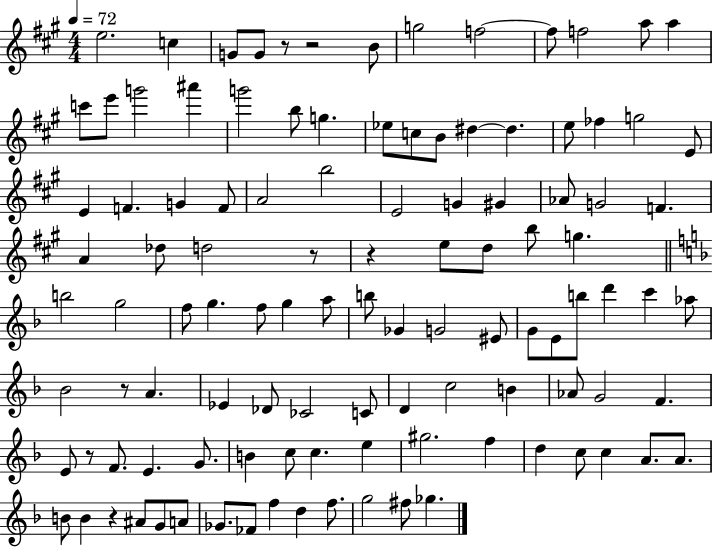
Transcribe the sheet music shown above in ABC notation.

X:1
T:
M:4/4
L:1/8
Q:1/4=72
K:A
e6 =c2 | =G =G z z4 B | =g4 =f4- | =f =f4 a a2 |
=c' e' =g'4 ^a'2 | =g'4 b =g3 | _e =c B ^d2- ^d3 | e _f2 =g4 E |
E2 =F3 =G2 =F | A4 b4 | E4 =G2 ^G2 | _A =G4 =F3 |
A2 _d =d4 z | z2 e d b =g3 ||
K:F
=b4 g4 | f g3 f g2 a | =b _G2 =G4 ^E | G E =b d'2 c'2 _a |
B4 z A3 | _E2 _D _C4 =C | D2 c4 =B2 | _A G4 F3 |
E z F3/2 E3 G3/2 | =B2 c c3 e2 | ^g6 f2 | d2 c c2 A3/2 A3/2 |
=B =B2 z2 ^A G =A | _G3/2 _F =f2 d2 =f3/2 | g4 ^f _g3 |]